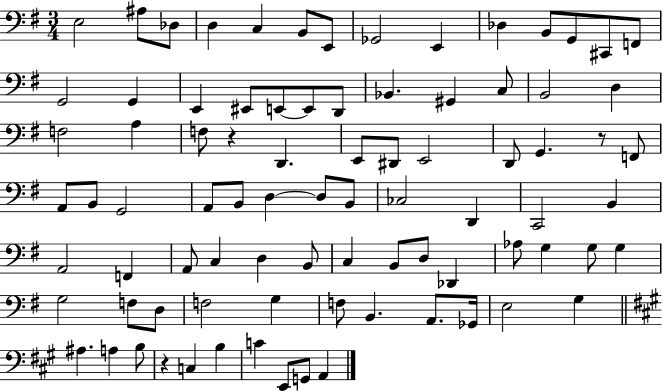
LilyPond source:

{
  \clef bass
  \numericTimeSignature
  \time 3/4
  \key g \major
  e2 ais8 des8 | d4 c4 b,8 e,8 | ges,2 e,4 | des4 b,8 g,8 cis,8 f,8 | \break g,2 g,4 | e,4 eis,8 e,8~ e,8 d,8 | bes,4. gis,4 c8 | b,2 d4 | \break f2 a4 | f8 r4 d,4. | e,8 dis,8 e,2 | d,8 g,4. r8 f,8 | \break a,8 b,8 g,2 | a,8 b,8 d4~ d8 b,8 | ces2 d,4 | c,2 b,4 | \break a,2 f,4 | a,8 c4 d4 b,8 | c4 b,8 d8 des,4 | aes8 g4 g8 g4 | \break g2 f8 d8 | f2 g4 | f8 b,4. a,8. ges,16 | e2 g4 | \break \bar "||" \break \key a \major ais4. a4 b8 | r4 c4 b4 | c'4 e,8 g,8 a,4 | \bar "|."
}